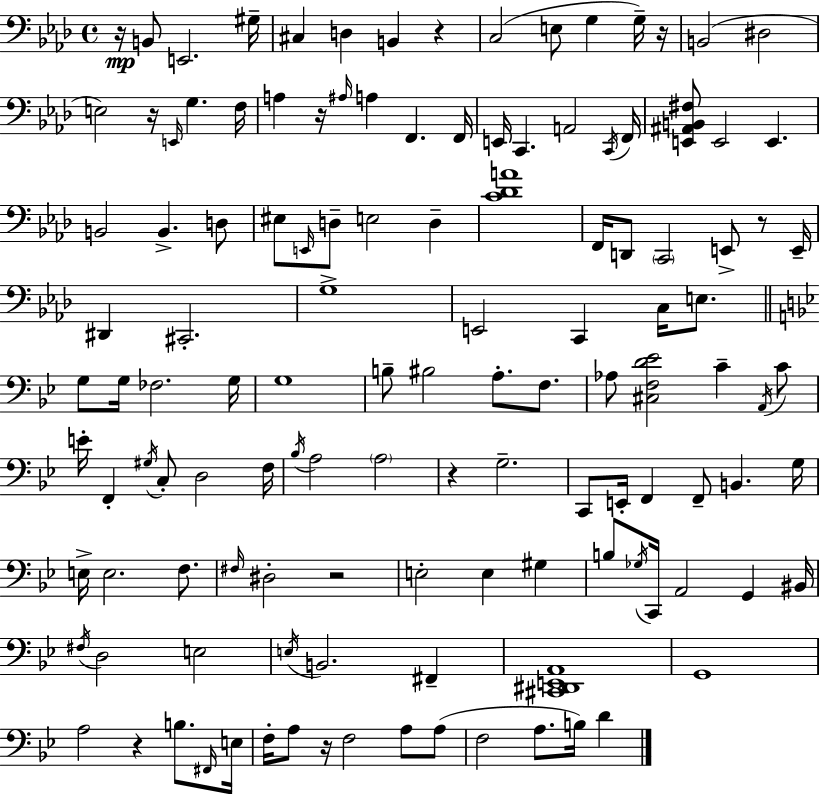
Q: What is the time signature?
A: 4/4